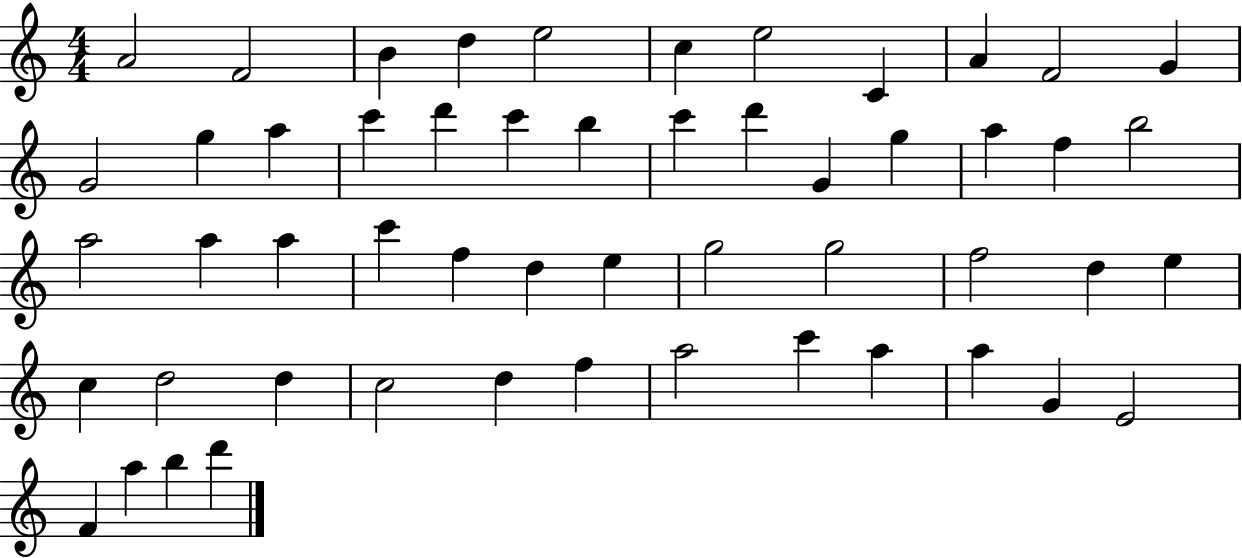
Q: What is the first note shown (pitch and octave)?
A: A4